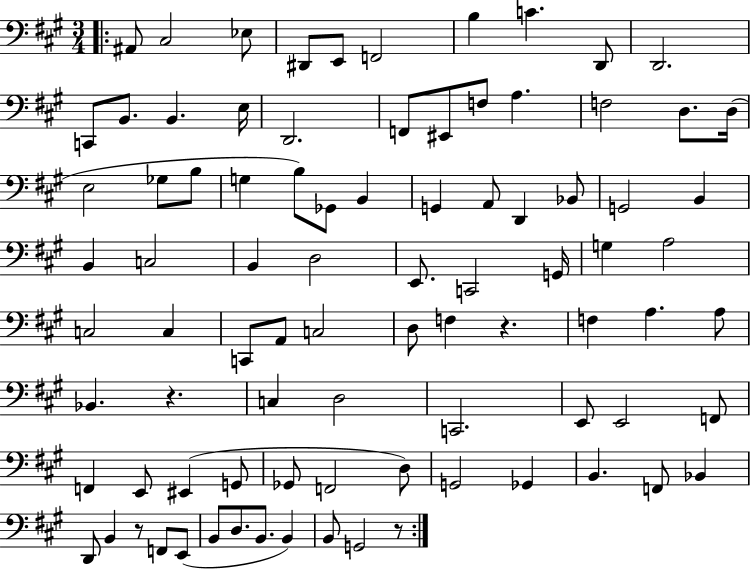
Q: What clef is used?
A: bass